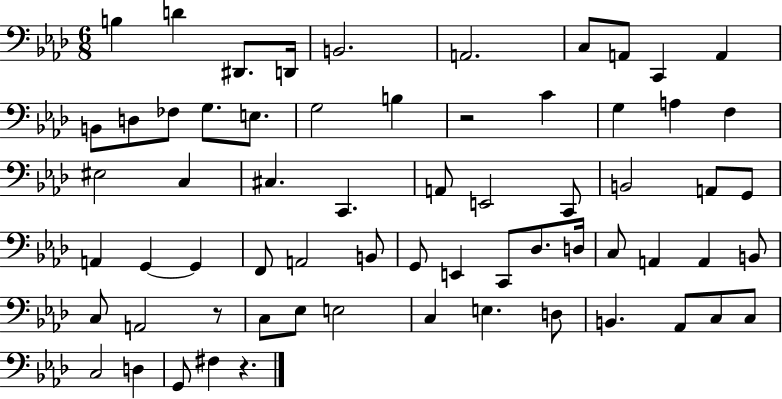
B3/q D4/q D#2/e. D2/s B2/h. A2/h. C3/e A2/e C2/q A2/q B2/e D3/e Fb3/e G3/e. E3/e. G3/h B3/q R/h C4/q G3/q A3/q F3/q E#3/h C3/q C#3/q. C2/q. A2/e E2/h C2/e B2/h A2/e G2/e A2/q G2/q G2/q F2/e A2/h B2/e G2/e E2/q C2/e Db3/e. D3/s C3/e A2/q A2/q B2/e C3/e A2/h R/e C3/e Eb3/e E3/h C3/q E3/q. D3/e B2/q. Ab2/e C3/e C3/e C3/h D3/q G2/e F#3/q R/q.